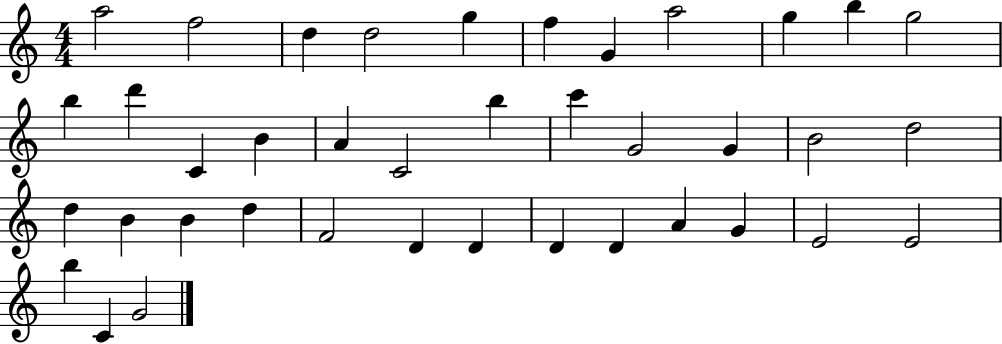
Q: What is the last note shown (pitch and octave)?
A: G4